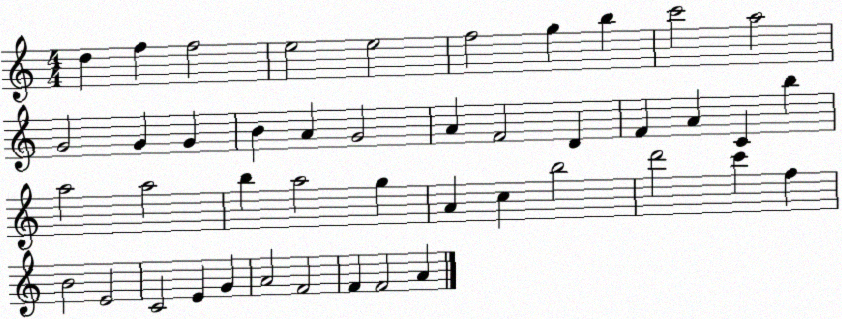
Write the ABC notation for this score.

X:1
T:
M:4/4
L:1/8
K:C
d2 f2 f4 | e4 e4 | f4 g2 b2 | c'4 a4 |
G4 G2 G2 | B2 A2 G4 | A2 F4 D2 | F2 A2 C2 b2 |
a4 a4 | b2 a4 g2 | A2 c2 b4 | d'4 c'2 f2 |
B4 E4 | C4 E2 G2 | A4 F4 | F2 F4 A2 |]